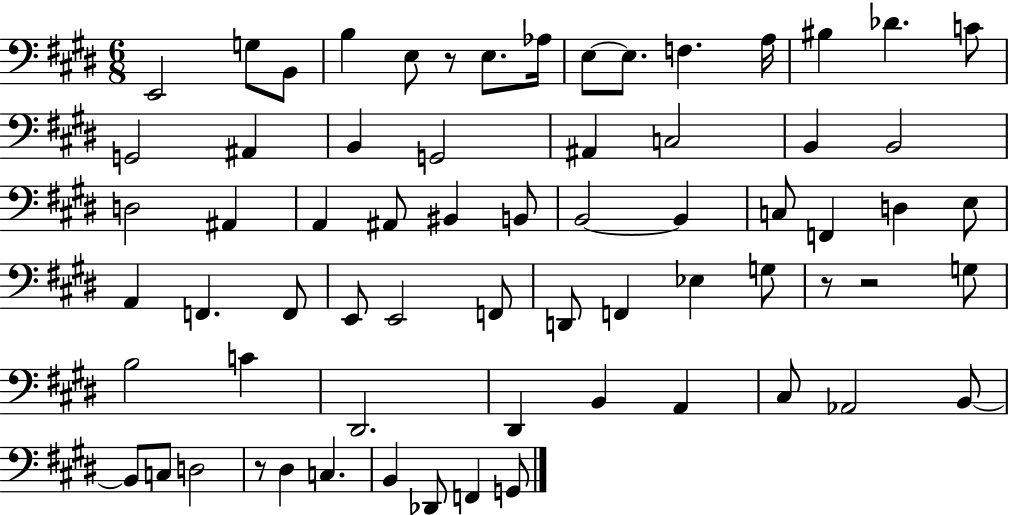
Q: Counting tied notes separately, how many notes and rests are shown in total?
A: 67